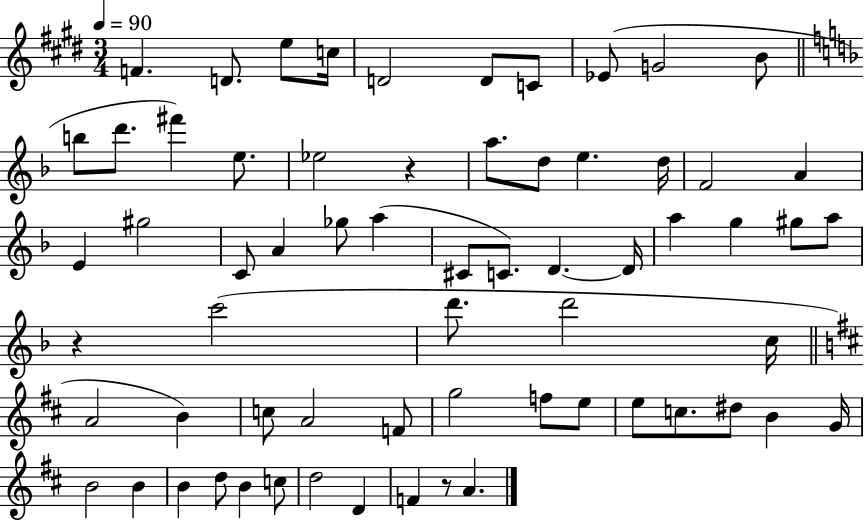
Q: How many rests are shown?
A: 3